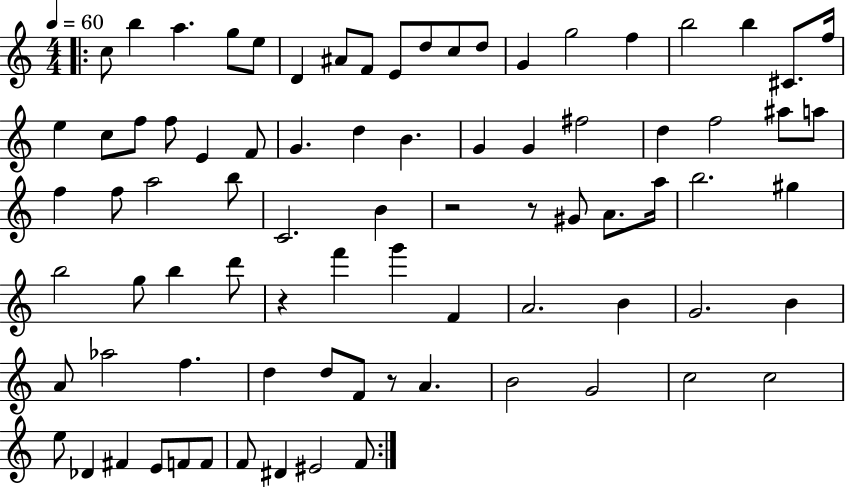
C5/e B5/q A5/q. G5/e E5/e D4/q A#4/e F4/e E4/e D5/e C5/e D5/e G4/q G5/h F5/q B5/h B5/q C#4/e. F5/s E5/q C5/e F5/e F5/e E4/q F4/e G4/q. D5/q B4/q. G4/q G4/q F#5/h D5/q F5/h A#5/e A5/e F5/q F5/e A5/h B5/e C4/h. B4/q R/h R/e G#4/e A4/e. A5/s B5/h. G#5/q B5/h G5/e B5/q D6/e R/q F6/q G6/q F4/q A4/h. B4/q G4/h. B4/q A4/e Ab5/h F5/q. D5/q D5/e F4/e R/e A4/q. B4/h G4/h C5/h C5/h E5/e Db4/q F#4/q E4/e F4/e F4/e F4/e D#4/q E#4/h F4/e